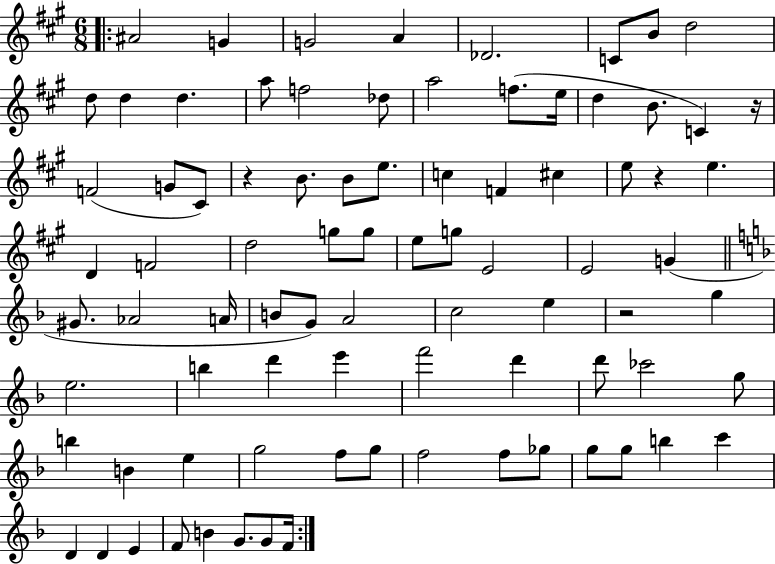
A#4/h G4/q G4/h A4/q Db4/h. C4/e B4/e D5/h D5/e D5/q D5/q. A5/e F5/h Db5/e A5/h F5/e. E5/s D5/q B4/e. C4/q R/s F4/h G4/e C#4/e R/q B4/e. B4/e E5/e. C5/q F4/q C#5/q E5/e R/q E5/q. D4/q F4/h D5/h G5/e G5/e E5/e G5/e E4/h E4/h G4/q G#4/e. Ab4/h A4/s B4/e G4/e A4/h C5/h E5/q R/h G5/q E5/h. B5/q D6/q E6/q F6/h D6/q D6/e Cb6/h G5/e B5/q B4/q E5/q G5/h F5/e G5/e F5/h F5/e Gb5/e G5/e G5/e B5/q C6/q D4/q D4/q E4/q F4/e B4/q G4/e. G4/e F4/s